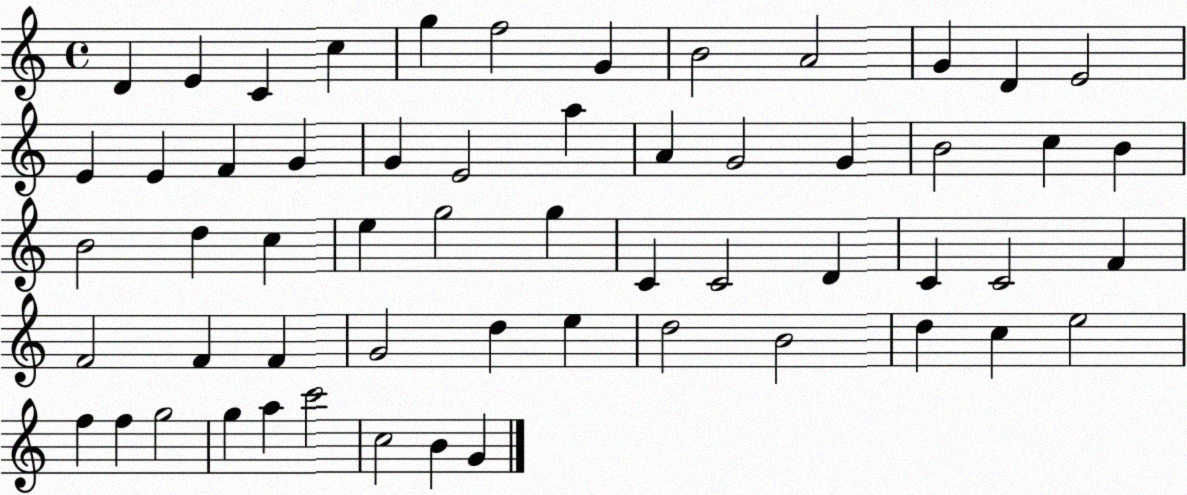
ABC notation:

X:1
T:
M:C
L:1/8
K:C
D2 E2 C2 c2 | g2 f4 G2 | B4 A4 | G2 D2 E4 |
E2 E2 F2 G2 | G2 E4 a2 | A2 G4 G2 | B4 c2 B2 |
B4 d2 c2 | e2 g4 g2 | C2 C4 D2 | C2 C4 F2 |
F4 F2 F2 | G4 d2 e2 | d4 B4 | d2 c2 e4 |
f2 f2 g4 | g2 a2 c'4 | c4 B2 G2 |]